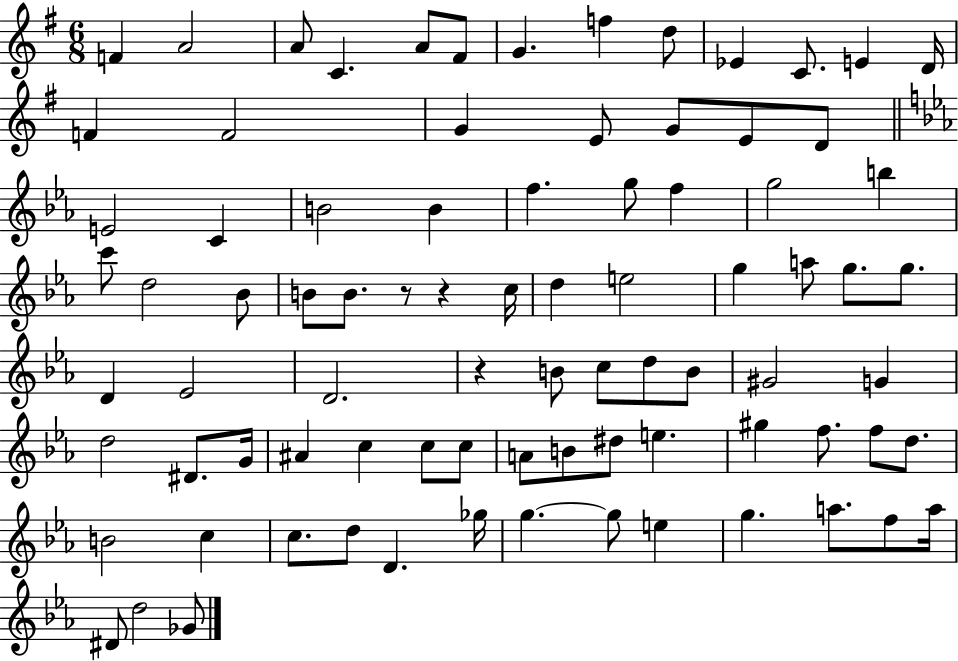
{
  \clef treble
  \numericTimeSignature
  \time 6/8
  \key g \major
  f'4 a'2 | a'8 c'4. a'8 fis'8 | g'4. f''4 d''8 | ees'4 c'8. e'4 d'16 | \break f'4 f'2 | g'4 e'8 g'8 e'8 d'8 | \bar "||" \break \key ees \major e'2 c'4 | b'2 b'4 | f''4. g''8 f''4 | g''2 b''4 | \break c'''8 d''2 bes'8 | b'8 b'8. r8 r4 c''16 | d''4 e''2 | g''4 a''8 g''8. g''8. | \break d'4 ees'2 | d'2. | r4 b'8 c''8 d''8 b'8 | gis'2 g'4 | \break d''2 dis'8. g'16 | ais'4 c''4 c''8 c''8 | a'8 b'8 dis''8 e''4. | gis''4 f''8. f''8 d''8. | \break b'2 c''4 | c''8. d''8 d'4. ges''16 | g''4.~ g''8 e''4 | g''4. a''8. f''8 a''16 | \break dis'8 d''2 ges'8 | \bar "|."
}